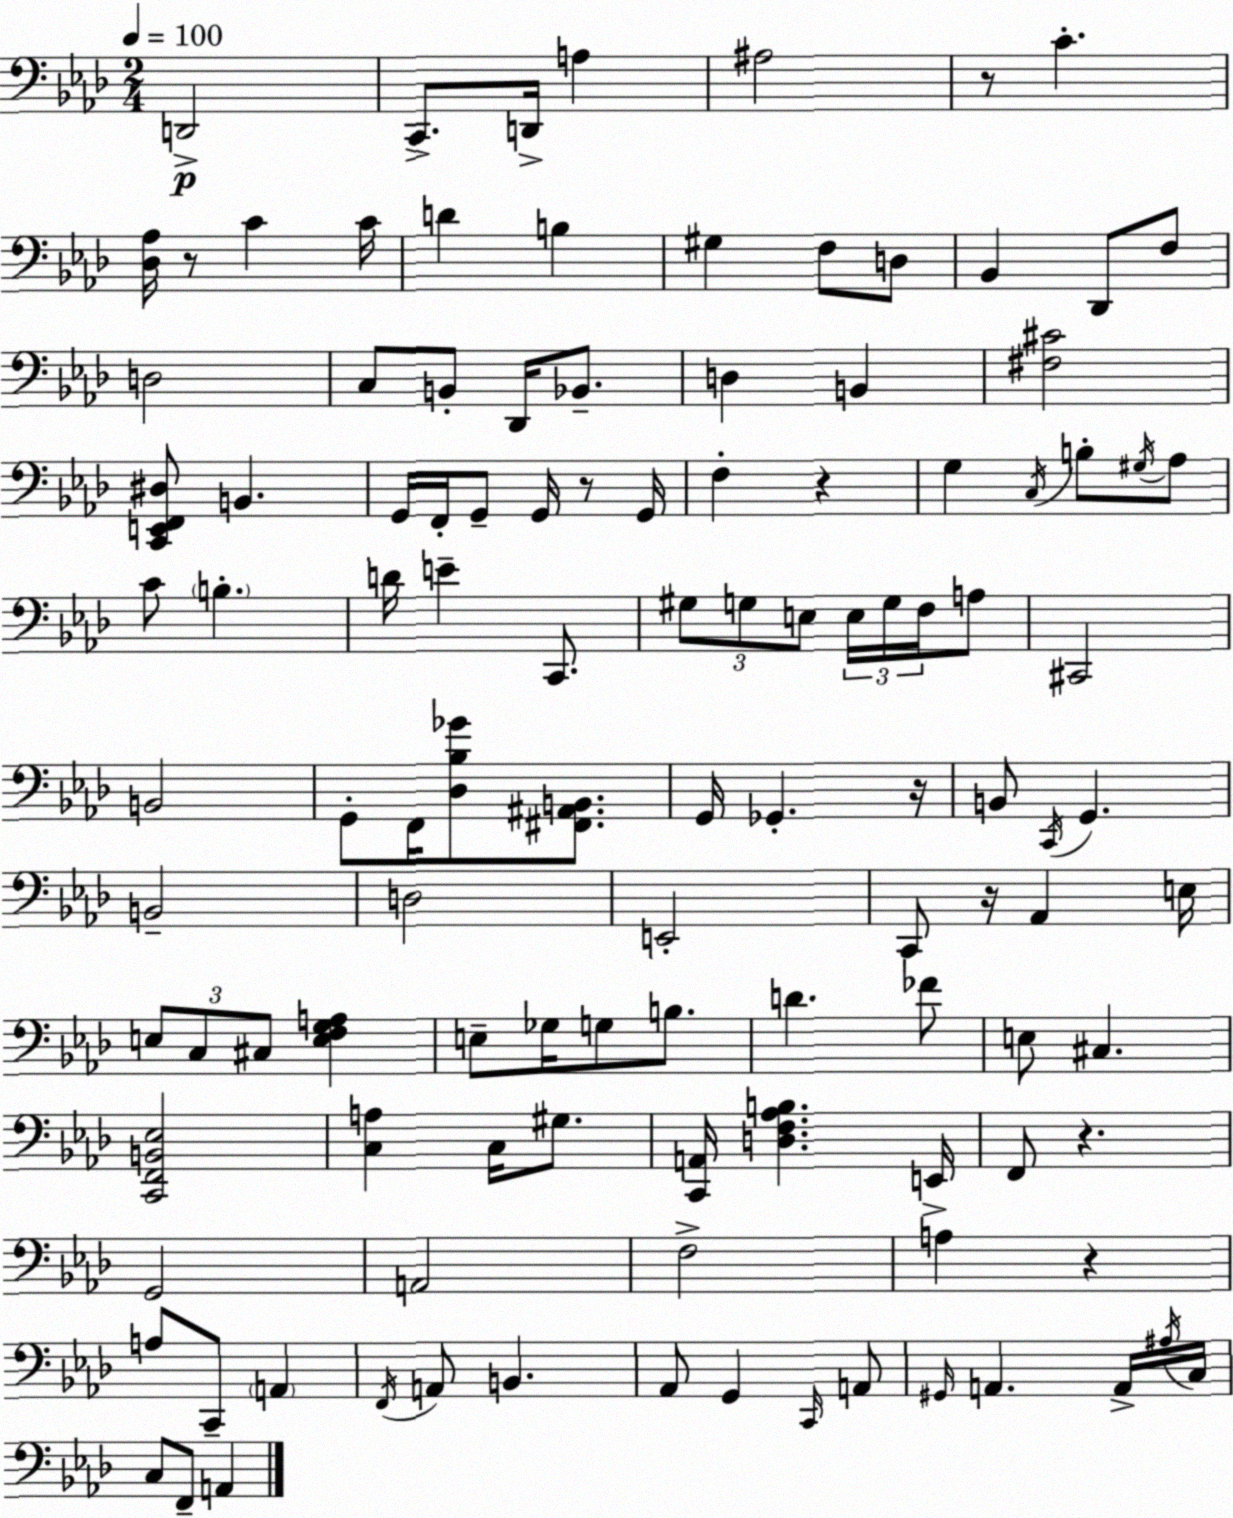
X:1
T:
M:2/4
L:1/8
Q:1/4=100
K:Ab clef=bass
!p!!accent!=D,,4 | !accent!C,,3/2 !accent!=D,,/2 =A,2 | ^A,4 | z .C3 |
[D,A,]/2 z C2 C/2 | =D2 =B,2 | ^G,2 F, =D, | B,,2 D,, F, |
=D,4 | C, .=B,, D,,/2 !tenuto!_B,,3/2 | =D,2 =B,,2 | [^F,^C]4 |
[C,,=E,,F,,^D,] =B,,3 | G,,/2 .F,,/2 !tenuto!G,, G,,/2 z G,,/2 | .F,2 z2 | G,2 {/C,/2} .=B, {/^G,/2} A, |
C .=B,3 | =D/2 !tenuto!=E2 C,,3/2 | (3^G, =G, =E, (3=E,/2 =G,/2 F,/2 =A, | ^C,,4 |
=B,,4 | .G,, F,,/2 [D,B,_G] [^F,,^A,,=B,,]3/2 | G,,/2 ._G,,3 z/2 | =B,, {/C,,/2} G,,3 |
!tenuto!=B,,4 | =D,4 | .=E,,4 | C,, z/2 A,,2 =E,/2 |
(3=E, C, ^C, [=E,F,G,=A,]2 | !tenuto!=E, _G,/2 =G, =B,3/2 | =D3 _F | =E, ^C,3 |
[C,,F,,=B,,E,]4 | [C,=A,]2 C,/2 ^G,3/2 | [C,,=A,,]/2 [=D,F,_A,=B,]3 !accent!=E,,/2 | F,, z3 |
G,,4 | =A,,4 | !accent!F,4 | =A,2 z2 |
=A, !tenuto!C,, =A,,2 | {/F,,/2} =A,, =B,,3 | A,, G,,2 {C,,/2} =A,, | {^G,,/2} =A,,3 !accent!=A,,/2 {/^A,/2} C,/2 |
C, !tenuto!F,, =A,,2 |]